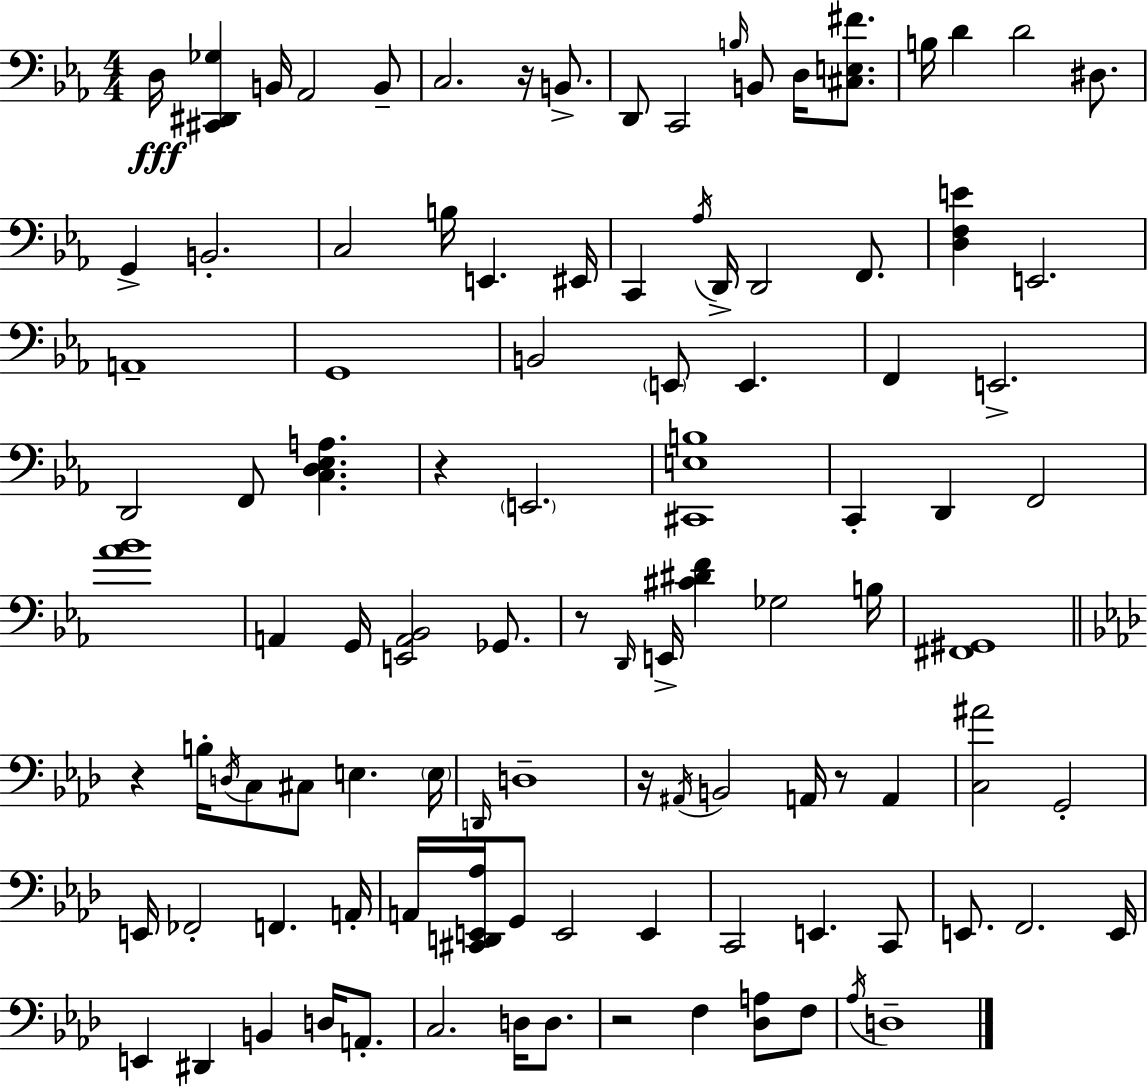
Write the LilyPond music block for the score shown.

{
  \clef bass
  \numericTimeSignature
  \time 4/4
  \key c \minor
  d16\fff <cis, dis, ges>4 b,16 aes,2 b,8-- | c2. r16 b,8.-> | d,8 c,2 \grace { b16 } b,8 d16 <cis e fis'>8. | b16 d'4 d'2 dis8. | \break g,4-> b,2.-. | c2 b16 e,4. eis,16 | c,4 \acciaccatura { aes16 } d,16-> d,2 f,8. | <d f e'>4 e,2. | \break a,1-- | g,1 | b,2 \parenthesize e,8 e,4. | f,4 e,2.-> | \break d,2 f,8 <c d ees a>4. | r4 \parenthesize e,2. | <cis, e b>1 | c,4-. d,4 f,2 | \break <aes' bes'>1 | a,4 g,16 <e, a, bes,>2 ges,8. | r8 \grace { d,16 } e,16-> <cis' dis' f'>4 ges2 b16 | <fis, gis,>1 | \break \bar "||" \break \key aes \major r4 b16-. \acciaccatura { d16 } c8 cis8 e4. \parenthesize e16 | \grace { d,16 } d1-- | r16 \acciaccatura { ais,16 } b,2 a,16 r8 a,4 | <c ais'>2 g,2-. | \break e,16 fes,2-. f,4. a,16-. | a,16 <cis, d, e, aes>16 g,8 e,2 e,4 | c,2 e,4. c,8 | e,8. f,2. e,16 | \break e,4 dis,4 b,4 d16 a,8.-. | c2. d16 d8. | r2 f4 <des a>8 f8 | \acciaccatura { aes16 } d1-- | \break \bar "|."
}